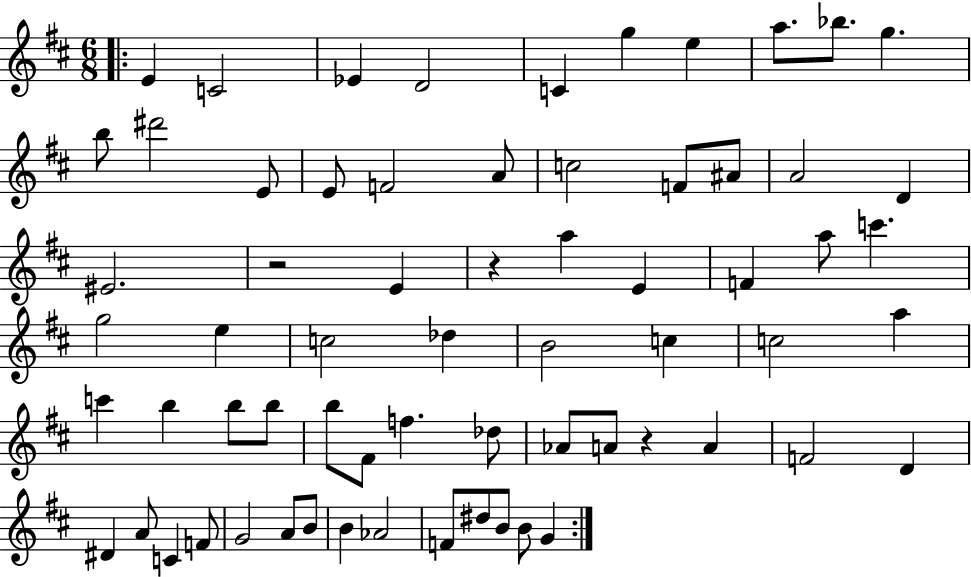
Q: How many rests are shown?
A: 3